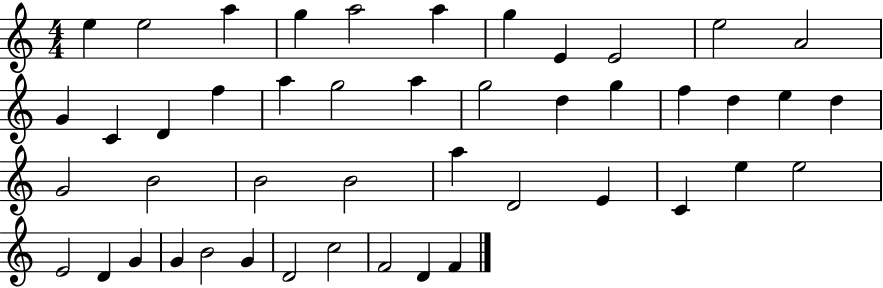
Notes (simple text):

E5/q E5/h A5/q G5/q A5/h A5/q G5/q E4/q E4/h E5/h A4/h G4/q C4/q D4/q F5/q A5/q G5/h A5/q G5/h D5/q G5/q F5/q D5/q E5/q D5/q G4/h B4/h B4/h B4/h A5/q D4/h E4/q C4/q E5/q E5/h E4/h D4/q G4/q G4/q B4/h G4/q D4/h C5/h F4/h D4/q F4/q